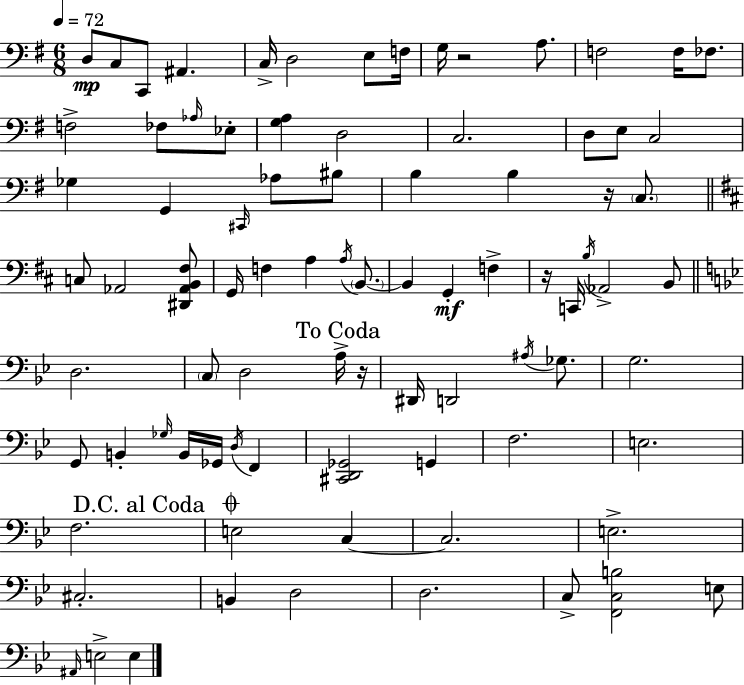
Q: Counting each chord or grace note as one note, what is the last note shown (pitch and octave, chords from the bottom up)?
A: E3